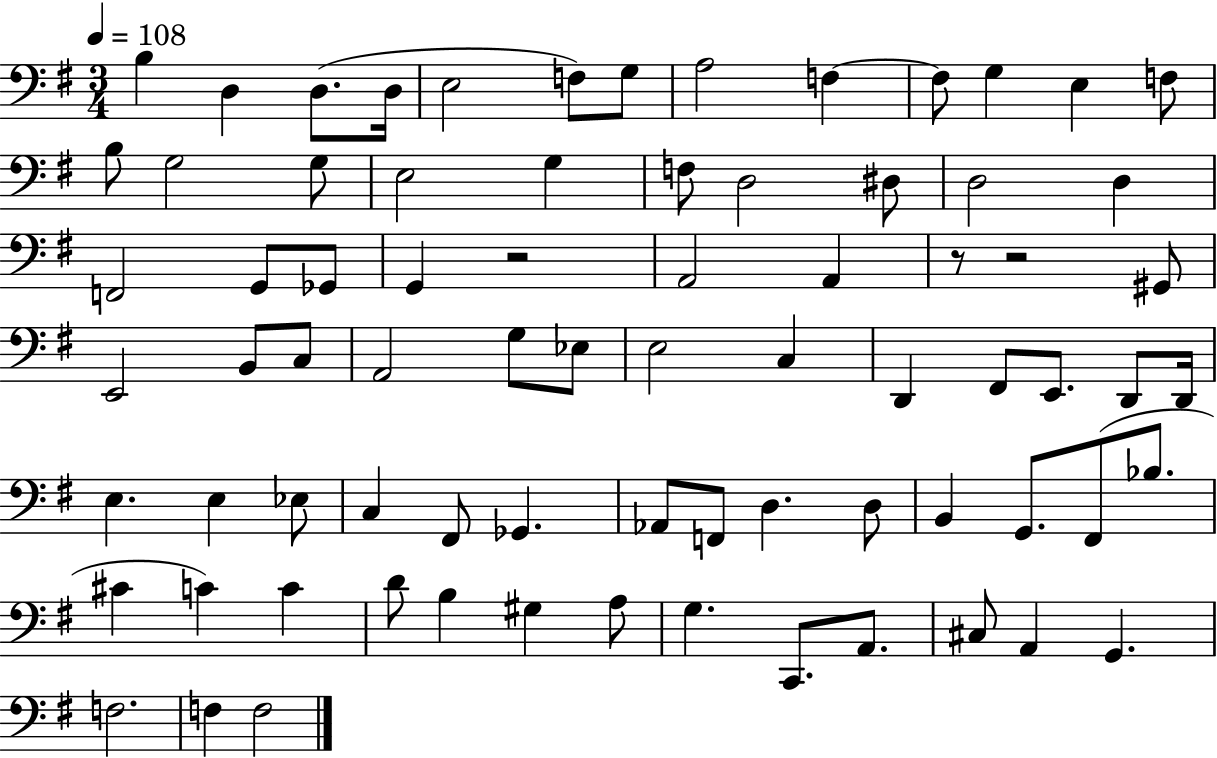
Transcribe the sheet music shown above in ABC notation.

X:1
T:
M:3/4
L:1/8
Q:1/4=108
K:G clef=bass
B,2 D,2 (D,3/2 D,/2 | E,4 =F,) G, | A,4 =F,2- | =F, G,2 E,2 =F, |
B, G,4 G, | E,4 G,2 | =F, D,4 ^D, | D,4 D,2 |
=F,,4 G,, _G,, | G,,2 z4 | A,,4 A,,2 | z z4 ^G,, |
E,,4 B,, C, | A,,4 G, _E, | E,4 C,2 | D,,2 F,, E,,3/2 D,, D,,/2 |
E,3 E,2 _E, | C,2 F,, _G,,3 | _A,, =F,, D,3 D, | B,,2 G,,3/2 (F,, _B,3/2 |
^C2 =C2) =C2 | D B,2 ^G,2 A, | G,3 C,,3/2 A,,3/2 | ^C, A,,2 G,,3 |
=F,6 | =F,2 =F,4 |]